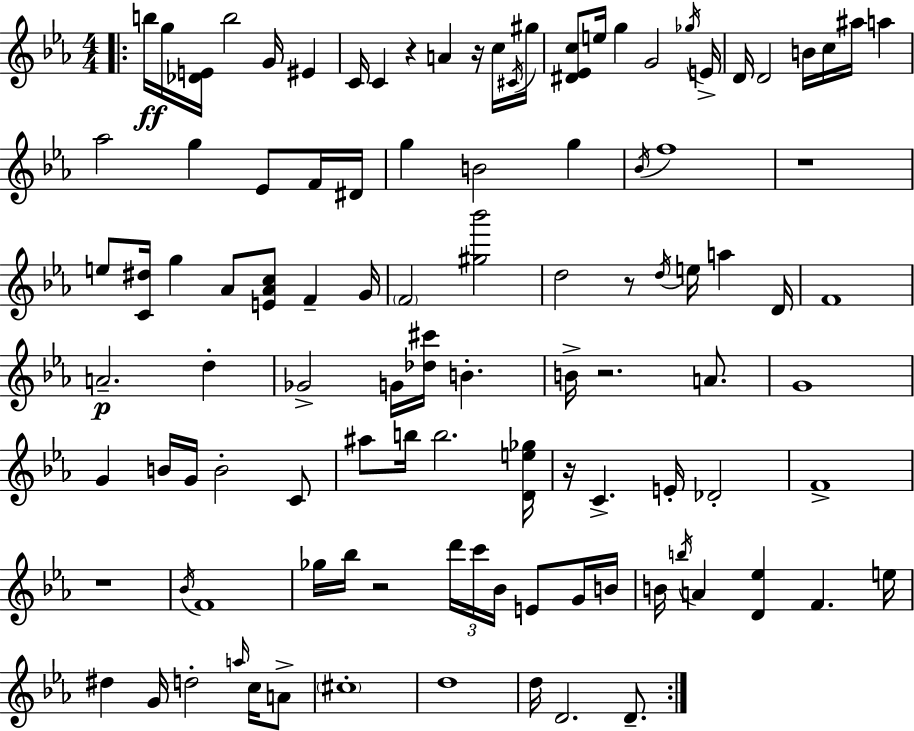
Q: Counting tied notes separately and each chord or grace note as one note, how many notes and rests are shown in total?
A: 106